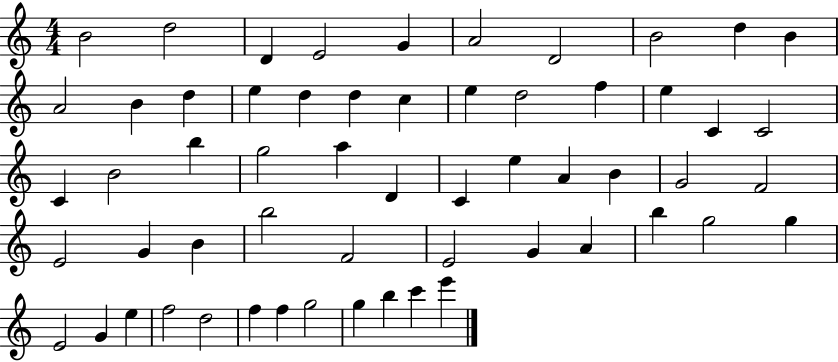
{
  \clef treble
  \numericTimeSignature
  \time 4/4
  \key c \major
  b'2 d''2 | d'4 e'2 g'4 | a'2 d'2 | b'2 d''4 b'4 | \break a'2 b'4 d''4 | e''4 d''4 d''4 c''4 | e''4 d''2 f''4 | e''4 c'4 c'2 | \break c'4 b'2 b''4 | g''2 a''4 d'4 | c'4 e''4 a'4 b'4 | g'2 f'2 | \break e'2 g'4 b'4 | b''2 f'2 | e'2 g'4 a'4 | b''4 g''2 g''4 | \break e'2 g'4 e''4 | f''2 d''2 | f''4 f''4 g''2 | g''4 b''4 c'''4 e'''4 | \break \bar "|."
}